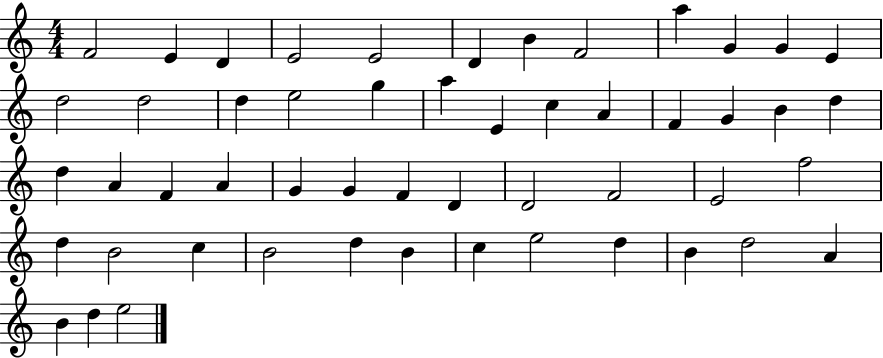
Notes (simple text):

F4/h E4/q D4/q E4/h E4/h D4/q B4/q F4/h A5/q G4/q G4/q E4/q D5/h D5/h D5/q E5/h G5/q A5/q E4/q C5/q A4/q F4/q G4/q B4/q D5/q D5/q A4/q F4/q A4/q G4/q G4/q F4/q D4/q D4/h F4/h E4/h F5/h D5/q B4/h C5/q B4/h D5/q B4/q C5/q E5/h D5/q B4/q D5/h A4/q B4/q D5/q E5/h